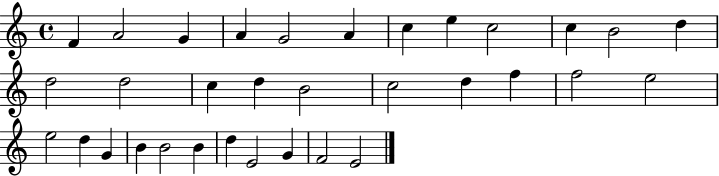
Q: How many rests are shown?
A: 0